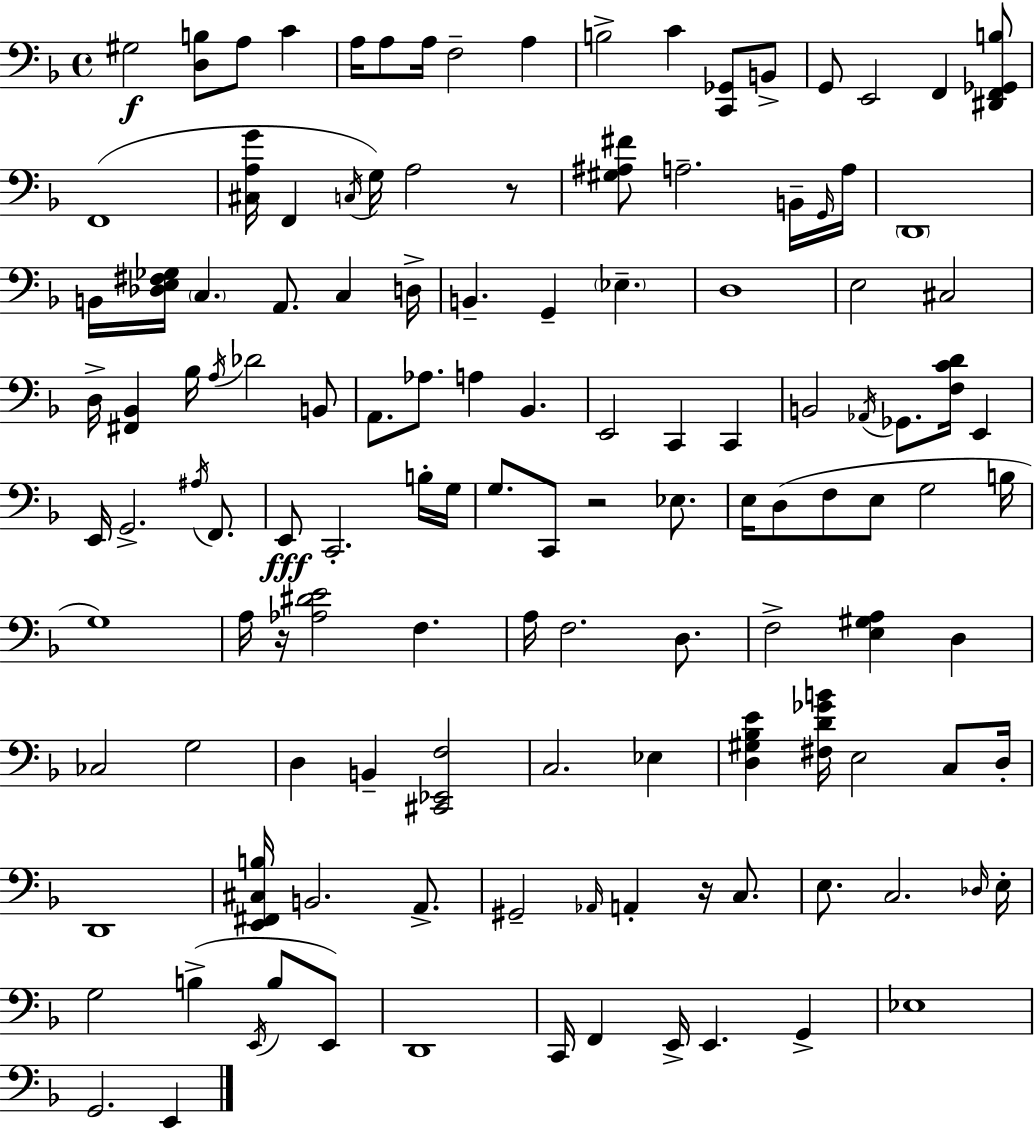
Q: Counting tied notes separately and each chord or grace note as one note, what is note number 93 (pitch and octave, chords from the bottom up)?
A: Eb3